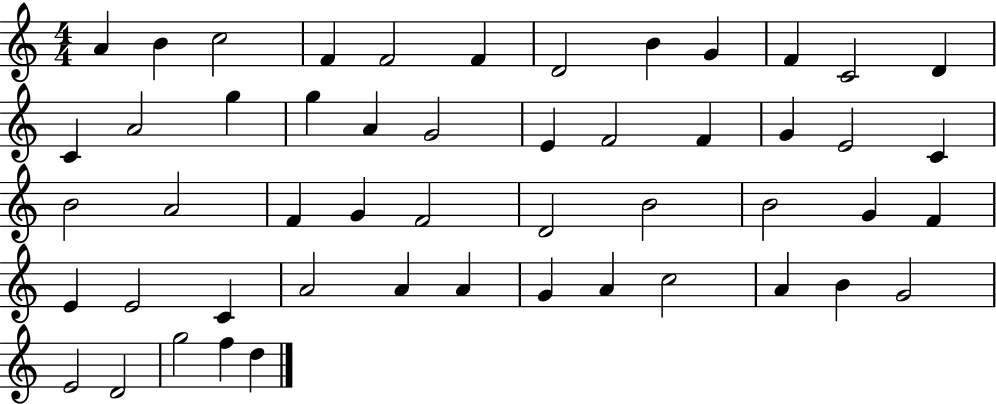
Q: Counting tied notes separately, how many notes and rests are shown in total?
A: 51